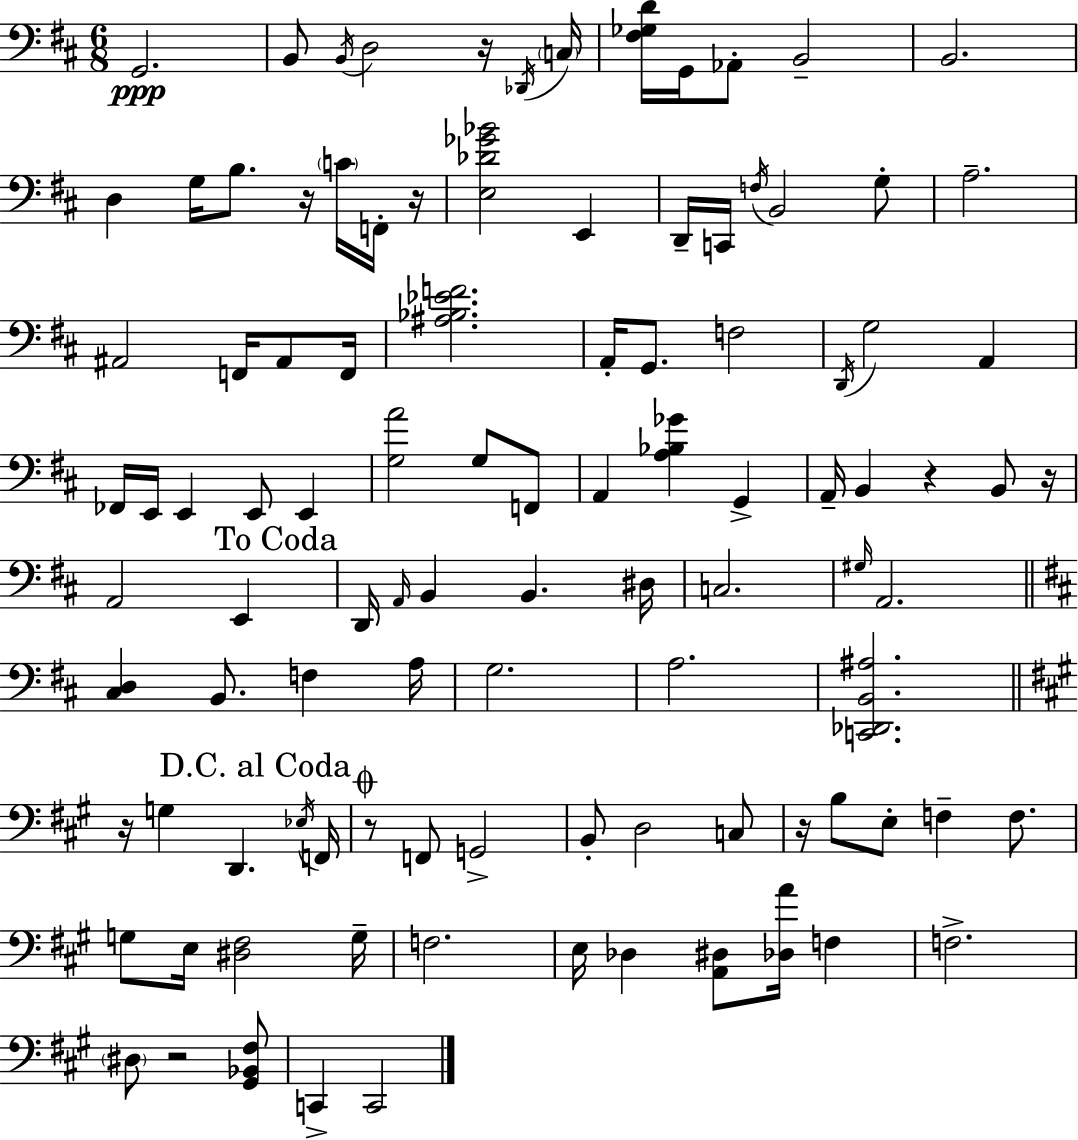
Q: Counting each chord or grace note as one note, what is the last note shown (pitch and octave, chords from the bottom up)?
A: C2